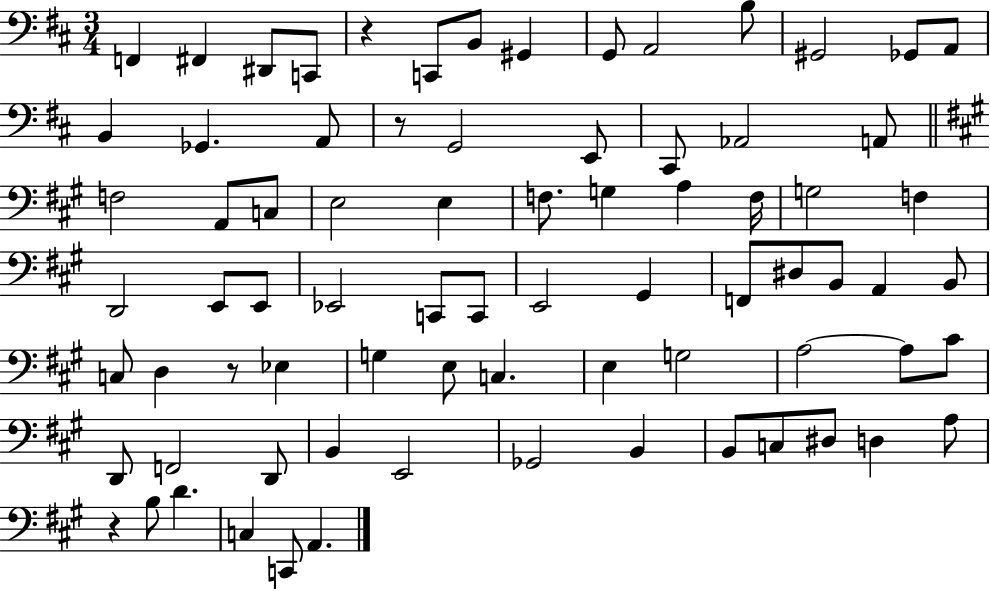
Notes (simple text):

F2/q F#2/q D#2/e C2/e R/q C2/e B2/e G#2/q G2/e A2/h B3/e G#2/h Gb2/e A2/e B2/q Gb2/q. A2/e R/e G2/h E2/e C#2/e Ab2/h A2/e F3/h A2/e C3/e E3/h E3/q F3/e. G3/q A3/q F3/s G3/h F3/q D2/h E2/e E2/e Eb2/h C2/e C2/e E2/h G#2/q F2/e D#3/e B2/e A2/q B2/e C3/e D3/q R/e Eb3/q G3/q E3/e C3/q. E3/q G3/h A3/h A3/e C#4/e D2/e F2/h D2/e B2/q E2/h Gb2/h B2/q B2/e C3/e D#3/e D3/q A3/e R/q B3/e D4/q. C3/q C2/e A2/q.